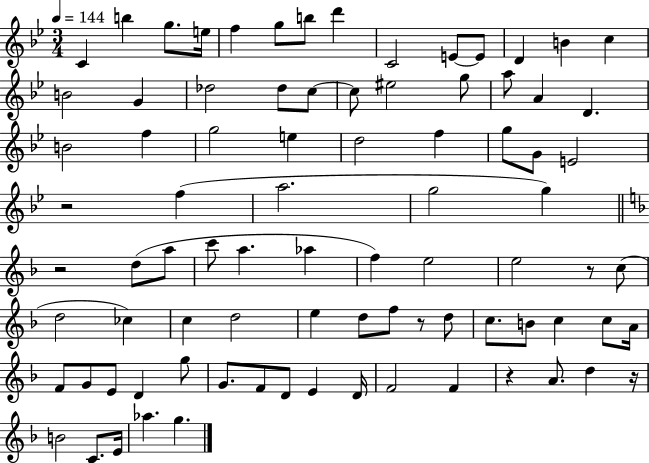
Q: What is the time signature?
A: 3/4